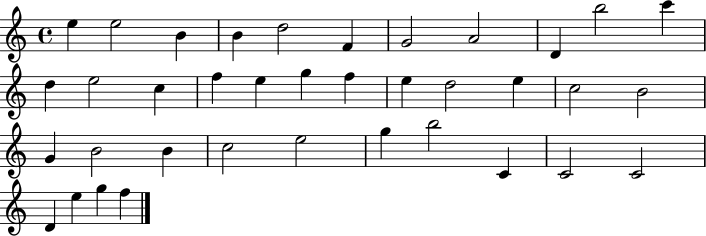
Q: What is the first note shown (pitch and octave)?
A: E5